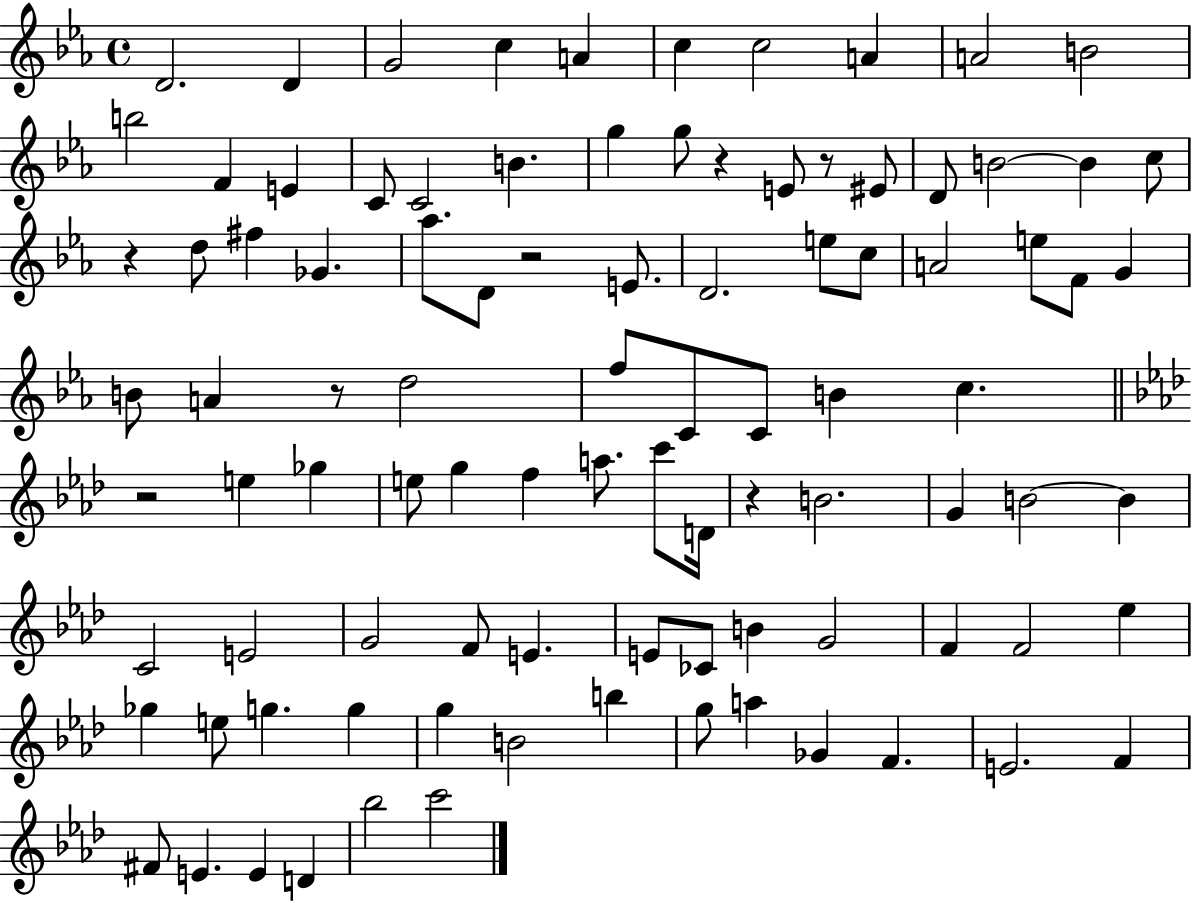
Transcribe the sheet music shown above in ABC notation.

X:1
T:
M:C
L:1/8
K:Eb
D6 D2 | G4 c2 =A2 | c2 c4 =A2 | =A4 =B4 |
=b4 F2 =E2 | C C4 =B3 | g2 g z2 =E z ^E | D =B4- =B2 c |
z2 d ^f2 _G3 | a3/2 D z4 =E3/2 | D6 =e c | =A4 =e F G2 |
=B =A2 z d4 | f C C =B2 c3 ||
K:Fm
z4 =e2 _g2 | =e g2 f2 =a3/2 c' =D/2 | z2 =B6 | G2 =B4- =B2 |
C4 =E4 | G4 F =E3 | =E _C =B2 G4 | F2 F4 e2 |
_g2 =e =g3 =g2 | g2 =B4 =b2 | g =a2 _G2 F3 | =E6 F2 |
^F =E3 =E2 =D2 | b4 c'4 |]